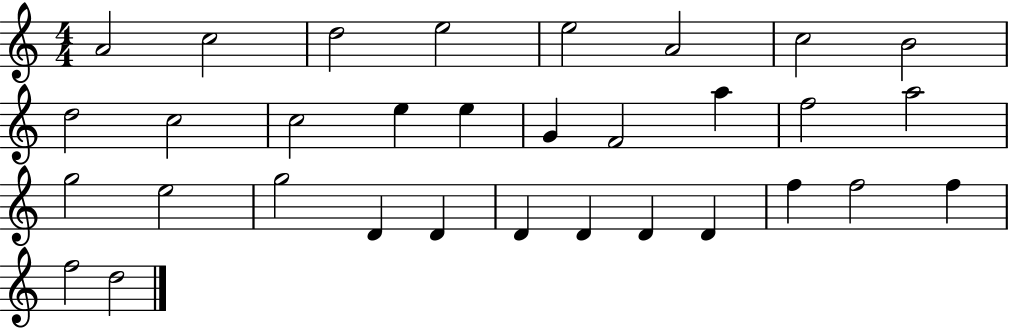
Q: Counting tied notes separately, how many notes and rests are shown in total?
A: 32